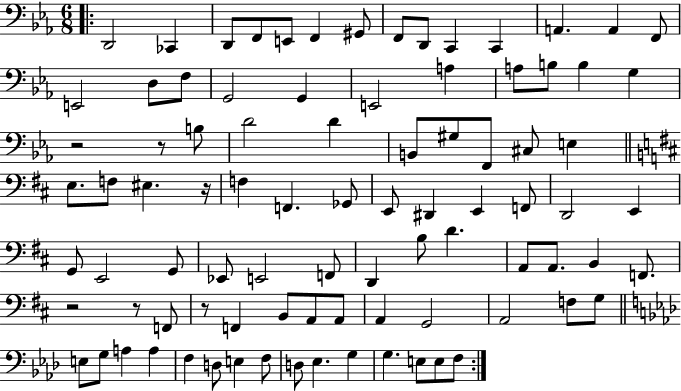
D2/h Cb2/q D2/e F2/e E2/e F2/q G#2/e F2/e D2/e C2/q C2/q A2/q. A2/q F2/e E2/h D3/e F3/e G2/h G2/q E2/h A3/q A3/e B3/e B3/q G3/q R/h R/e B3/e D4/h D4/q B2/e G#3/e F2/e C#3/e E3/q E3/e. F3/e E#3/q. R/s F3/q F2/q. Gb2/e E2/e D#2/q E2/q F2/e D2/h E2/q G2/e E2/h G2/e Eb2/e E2/h F2/e D2/q B3/e D4/q. A2/e A2/e. B2/q F2/e. R/h R/e F2/e R/e F2/q B2/e A2/e A2/e A2/q G2/h A2/h F3/e G3/e E3/e G3/e A3/q A3/q F3/q D3/e E3/q F3/e D3/e Eb3/q. G3/q G3/q. E3/e E3/e F3/e